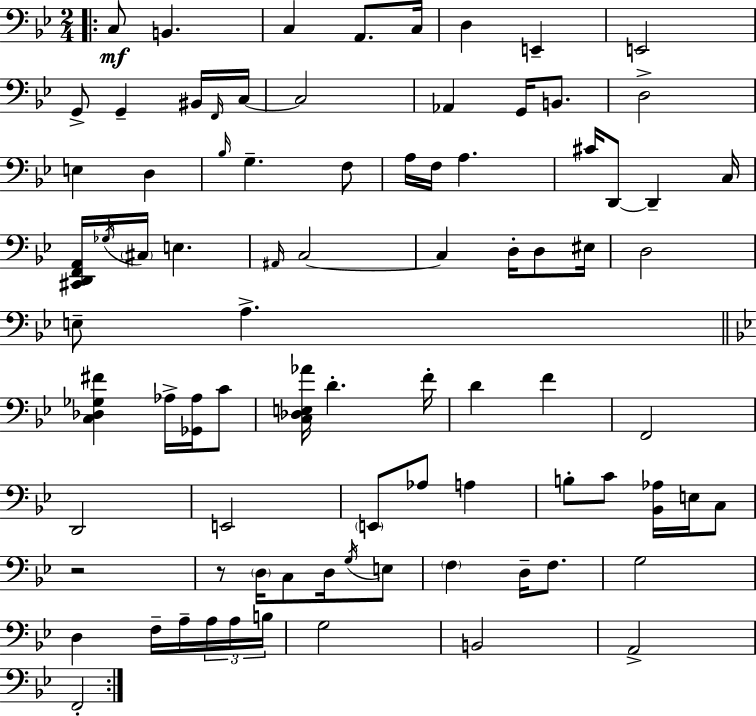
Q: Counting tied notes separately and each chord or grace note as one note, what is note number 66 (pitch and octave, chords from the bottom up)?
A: D3